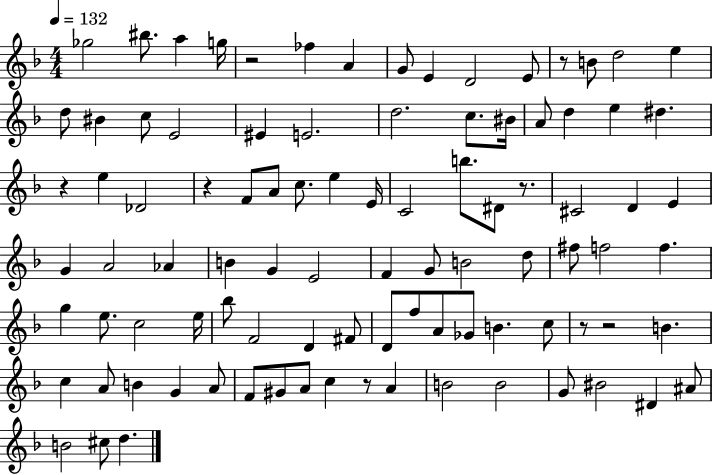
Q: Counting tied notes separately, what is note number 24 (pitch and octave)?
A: D5